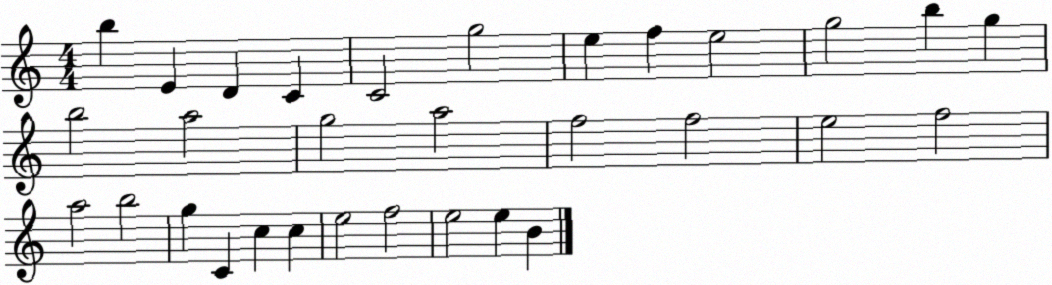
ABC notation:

X:1
T:
M:4/4
L:1/8
K:C
b2 E2 D2 C2 | C4 g4 | e2 f2 e4 | g4 b2 g2 |
b4 a4 | g4 a4 | f4 f4 | e4 f4 |
a4 b4 | g2 C2 c2 c2 | e4 f4 | e4 e2 B2 |]